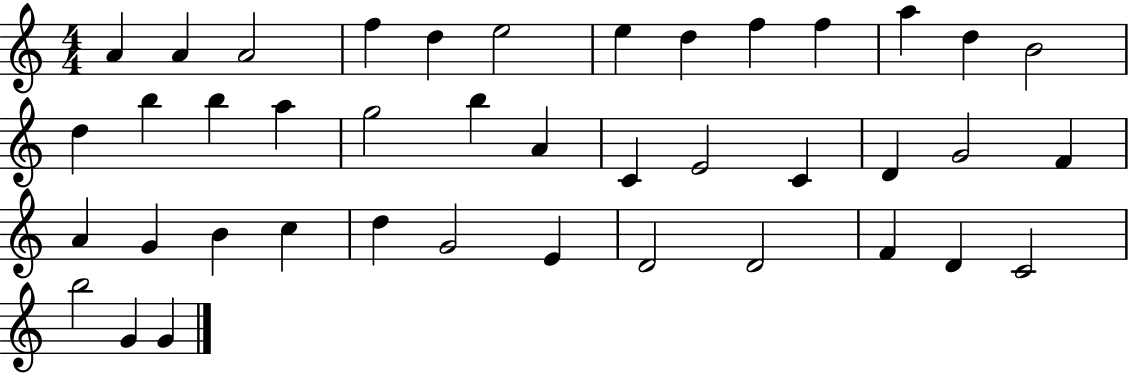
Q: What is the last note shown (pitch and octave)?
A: G4